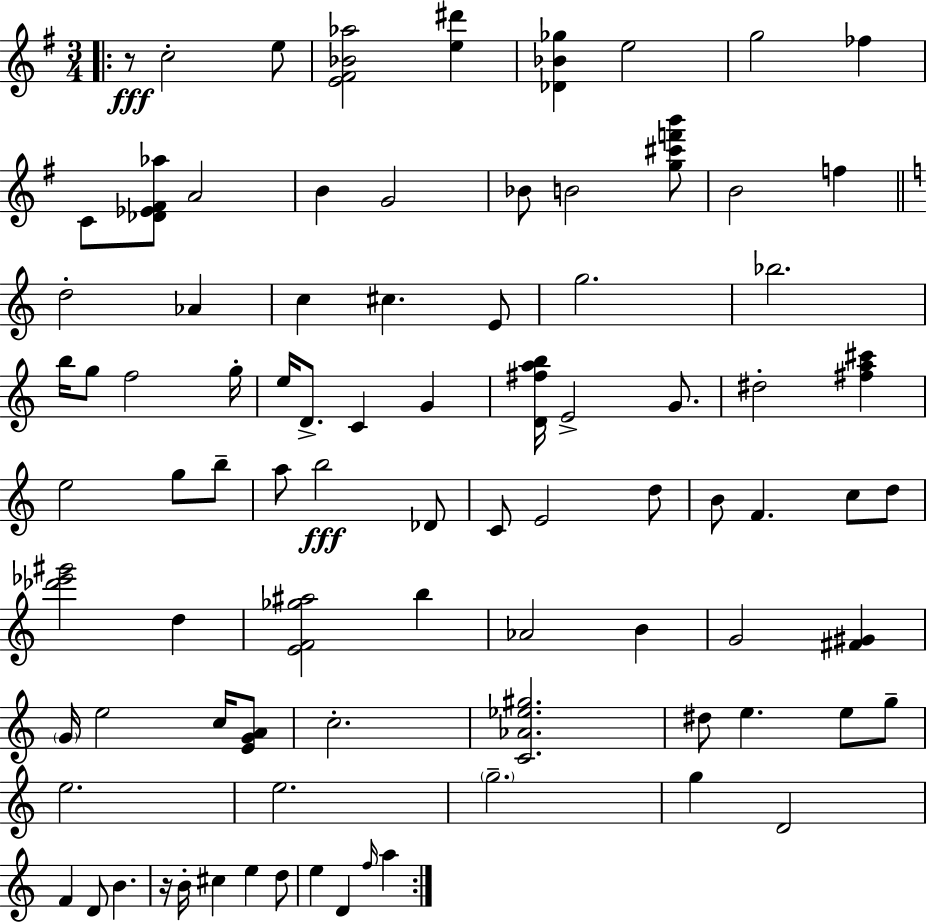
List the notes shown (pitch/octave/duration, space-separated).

R/e C5/h E5/e [E4,F#4,Bb4,Ab5]/h [E5,D#6]/q [Db4,Bb4,Gb5]/q E5/h G5/h Fb5/q C4/e [Db4,Eb4,F#4,Ab5]/e A4/h B4/q G4/h Bb4/e B4/h [G5,C#6,F6,B6]/e B4/h F5/q D5/h Ab4/q C5/q C#5/q. E4/e G5/h. Bb5/h. B5/s G5/e F5/h G5/s E5/s D4/e. C4/q G4/q [D4,F#5,A5,B5]/s E4/h G4/e. D#5/h [F#5,A5,C#6]/q E5/h G5/e B5/e A5/e B5/h Db4/e C4/e E4/h D5/e B4/e F4/q. C5/e D5/e [Db6,Eb6,G#6]/h D5/q [E4,F4,Gb5,A#5]/h B5/q Ab4/h B4/q G4/h [F#4,G#4]/q G4/s E5/h C5/s [E4,G4,A4]/e C5/h. [C4,Ab4,Eb5,G#5]/h. D#5/e E5/q. E5/e G5/e E5/h. E5/h. G5/h. G5/q D4/h F4/q D4/e B4/q. R/s B4/s C#5/q E5/q D5/e E5/q D4/q {F5/s} A5/q